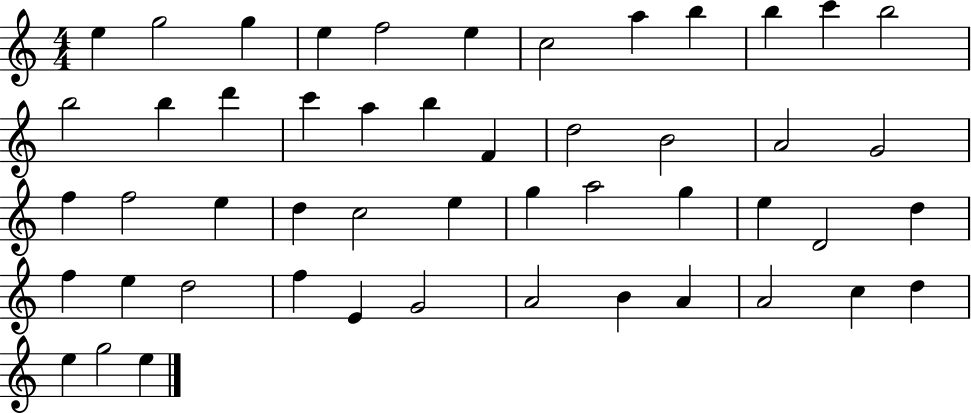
X:1
T:
M:4/4
L:1/8
K:C
e2 g4 g2 | e2 f4 e2 | c4 a2 b2 | b2 c'2 b4 |
b4 b2 d'2 | c'2 a2 b2 F2 | d4 B4 | A4 G4 |
f2 f4 e2 | d2 c4 e2 | g2 a4 g2 | e2 D4 d2 |
f2 e2 d4 | f2 E2 G4 | A4 B2 A2 | A4 c2 d2 |
e2 g4 e2 |]